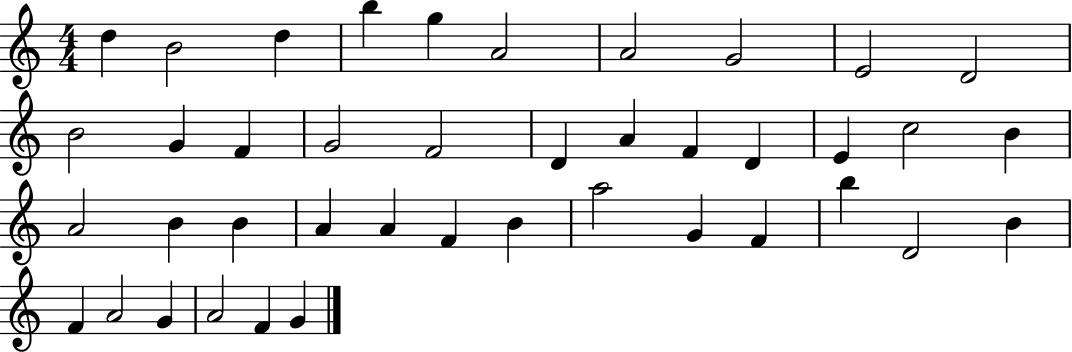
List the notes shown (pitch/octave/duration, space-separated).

D5/q B4/h D5/q B5/q G5/q A4/h A4/h G4/h E4/h D4/h B4/h G4/q F4/q G4/h F4/h D4/q A4/q F4/q D4/q E4/q C5/h B4/q A4/h B4/q B4/q A4/q A4/q F4/q B4/q A5/h G4/q F4/q B5/q D4/h B4/q F4/q A4/h G4/q A4/h F4/q G4/q